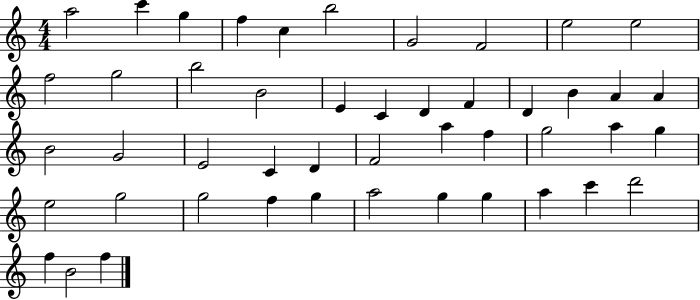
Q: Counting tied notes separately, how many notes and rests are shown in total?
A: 47